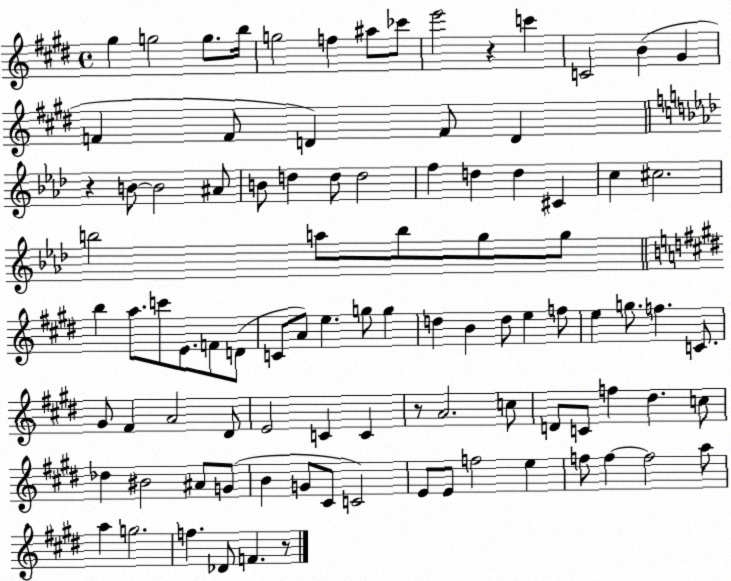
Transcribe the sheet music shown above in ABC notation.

X:1
T:
M:C
L:1/8
K:E
g2 =g4 =g3/2 b/2 | =g4 =f2 ^a _c' | e'4 z2 =c'2 | =C4 (B2 G2 |
=F2 =F =D2) =F =D2 ||
K:Fm
z2 =B- =B4 ^A | =B =d2 =d =d4 | f2 =d2 =d2 ^C2 | c2 ^c6 |
=b4 =a =b g g ||
K:E
b2 a3/2 =c' E3/2 =F (=D | =C A) e3 =g =g2 | =d2 B2 =d e2 =f | e2 =g3/2 =f3 =C3/2 |
G F2 A4 D | E4 =C2 =C2 | z A6 =c | =D =C =f2 ^d3 =c |
_d2 ^B4 ^A (=G | B2 =G C =C4) | E E =f4 e2 | =f =f2- =f4 a |
a2 =g6 | =f3 _D =F3 z |]